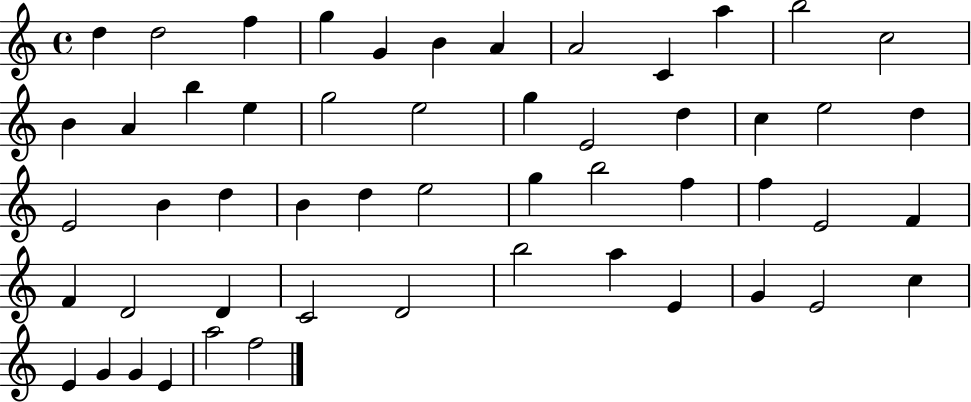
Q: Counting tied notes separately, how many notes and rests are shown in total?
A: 53